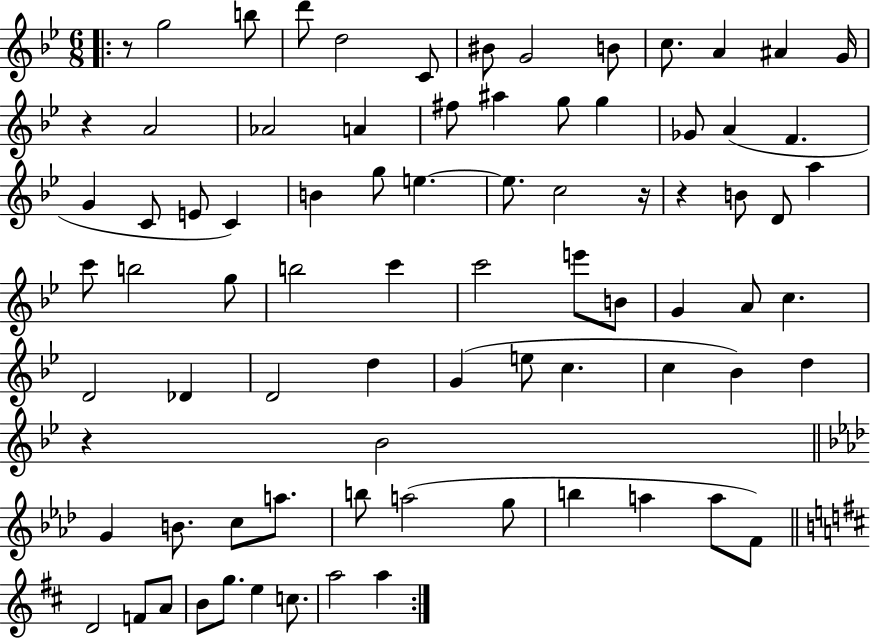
{
  \clef treble
  \numericTimeSignature
  \time 6/8
  \key bes \major
  \repeat volta 2 { \bar ".|:" r8 g''2 b''8 | d'''8 d''2 c'8 | bis'8 g'2 b'8 | c''8. a'4 ais'4 g'16 | \break r4 a'2 | aes'2 a'4 | fis''8 ais''4 g''8 g''4 | ges'8 a'4( f'4. | \break g'4 c'8 e'8 c'4) | b'4 g''8 e''4.~ | e''8. c''2 r16 | r4 b'8 d'8 a''4 | \break c'''8 b''2 g''8 | b''2 c'''4 | c'''2 e'''8 b'8 | g'4 a'8 c''4. | \break d'2 des'4 | d'2 d''4 | g'4( e''8 c''4. | c''4 bes'4) d''4 | \break r4 bes'2 | \bar "||" \break \key aes \major g'4 b'8. c''8 a''8. | b''8 a''2( g''8 | b''4 a''4 a''8 f'8) | \bar "||" \break \key d \major d'2 f'8 a'8 | b'8 g''8. e''4 c''8. | a''2 a''4 | }
}